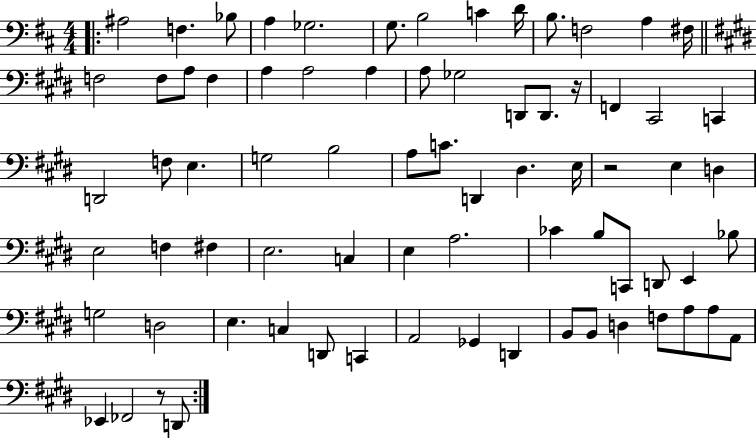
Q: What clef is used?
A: bass